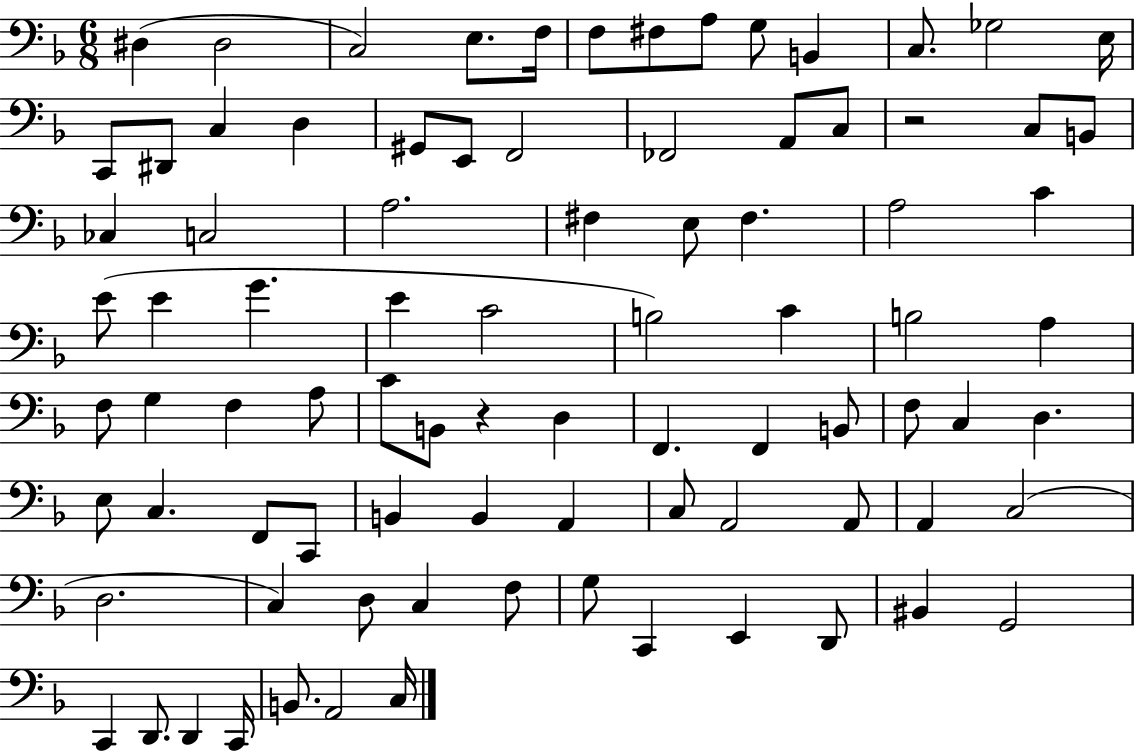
D#3/q D#3/h C3/h E3/e. F3/s F3/e F#3/e A3/e G3/e B2/q C3/e. Gb3/h E3/s C2/e D#2/e C3/q D3/q G#2/e E2/e F2/h Fb2/h A2/e C3/e R/h C3/e B2/e Cb3/q C3/h A3/h. F#3/q E3/e F#3/q. A3/h C4/q E4/e E4/q G4/q. E4/q C4/h B3/h C4/q B3/h A3/q F3/e G3/q F3/q A3/e C4/e B2/e R/q D3/q F2/q. F2/q B2/e F3/e C3/q D3/q. E3/e C3/q. F2/e C2/e B2/q B2/q A2/q C3/e A2/h A2/e A2/q C3/h D3/h. C3/q D3/e C3/q F3/e G3/e C2/q E2/q D2/e B#2/q G2/h C2/q D2/e. D2/q C2/s B2/e. A2/h C3/s